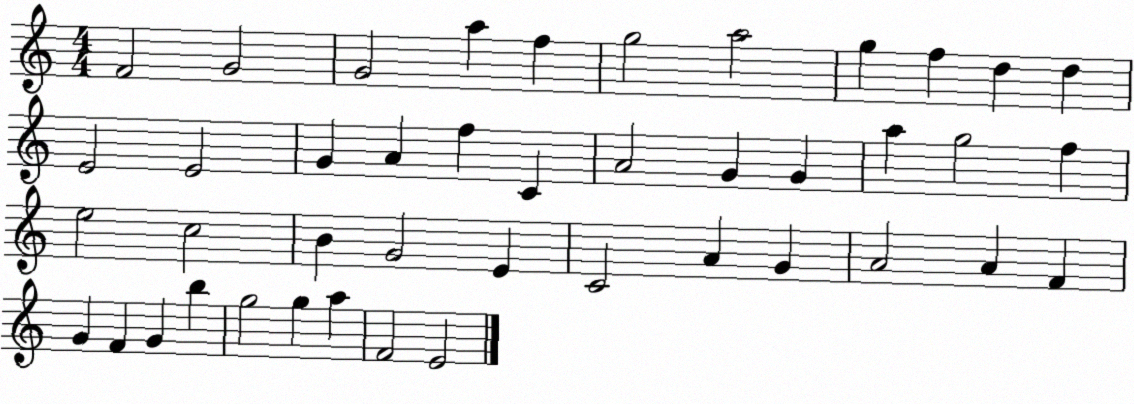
X:1
T:
M:4/4
L:1/8
K:C
F4 G4 | G4 a2 f2 | g4 a4 | g2 f2 d2 d2 |
E4 E4 | G2 A2 f2 C2 | A4 G2 G2 | a2 g4 f2 |
e4 c4 | B2 G4 E2 | C4 A2 G2 | A4 A2 F2 |
G2 F2 G2 b2 | g4 g2 a2 | F4 E4 |]